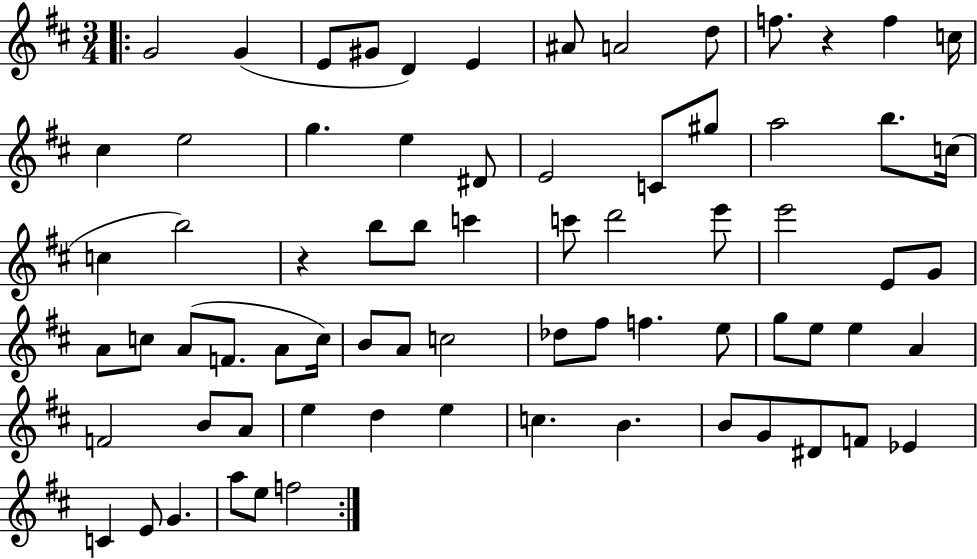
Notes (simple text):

G4/h G4/q E4/e G#4/e D4/q E4/q A#4/e A4/h D5/e F5/e. R/q F5/q C5/s C#5/q E5/h G5/q. E5/q D#4/e E4/h C4/e G#5/e A5/h B5/e. C5/s C5/q B5/h R/q B5/e B5/e C6/q C6/e D6/h E6/e E6/h E4/e G4/e A4/e C5/e A4/e F4/e. A4/e C5/s B4/e A4/e C5/h Db5/e F#5/e F5/q. E5/e G5/e E5/e E5/q A4/q F4/h B4/e A4/e E5/q D5/q E5/q C5/q. B4/q. B4/e G4/e D#4/e F4/e Eb4/q C4/q E4/e G4/q. A5/e E5/e F5/h